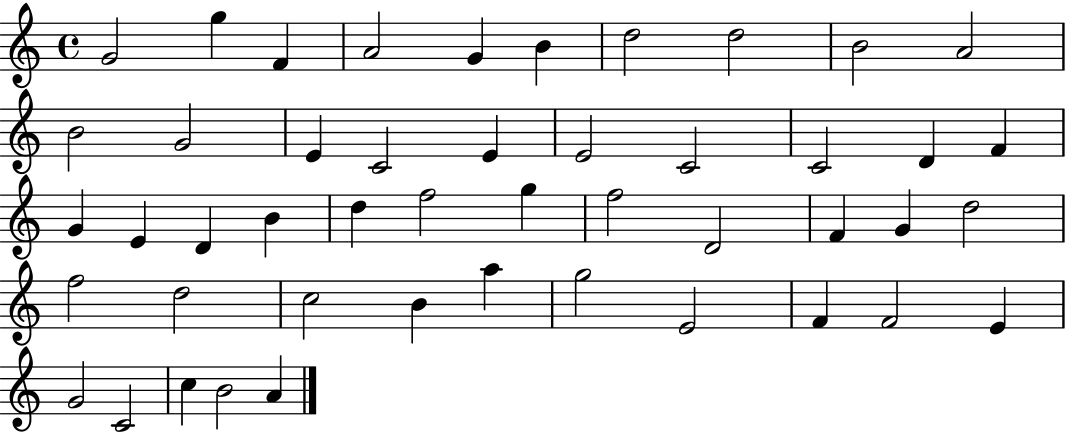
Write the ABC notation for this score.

X:1
T:
M:C
L:1/8
K:C
G4 g2 F2 | A4 G2 B2 | d4 d4 | B4 A4 |
B4 G4 | E2 C4 E2 | E4 C4 | C4 D2 F2 |
G2 E2 D2 B2 | d2 f4 g2 | f4 D4 | F2 G2 d4 |
f4 d4 | c4 B2 a2 | g4 E4 | F2 F4 E2 |
G4 C4 | c2 B4 A2 |]